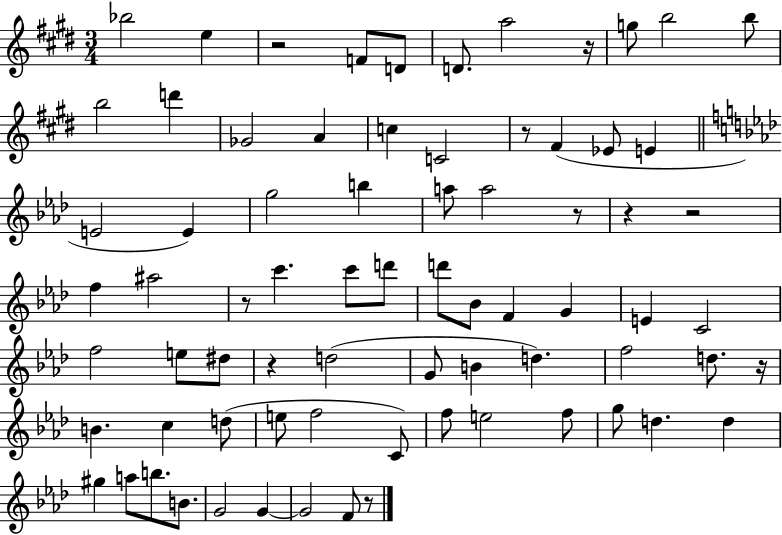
{
  \clef treble
  \numericTimeSignature
  \time 3/4
  \key e \major
  bes''2 e''4 | r2 f'8 d'8 | d'8. a''2 r16 | g''8 b''2 b''8 | \break b''2 d'''4 | ges'2 a'4 | c''4 c'2 | r8 fis'4( ees'8 e'4 | \break \bar "||" \break \key aes \major e'2 e'4) | g''2 b''4 | a''8 a''2 r8 | r4 r2 | \break f''4 ais''2 | r8 c'''4. c'''8 d'''8 | d'''8 bes'8 f'4 g'4 | e'4 c'2 | \break f''2 e''8 dis''8 | r4 d''2( | g'8 b'4 d''4.) | f''2 d''8. r16 | \break b'4. c''4 d''8( | e''8 f''2 c'8) | f''8 e''2 f''8 | g''8 d''4. d''4 | \break gis''4 a''8 b''8. b'8. | g'2 g'4~ | g'2 f'8 r8 | \bar "|."
}